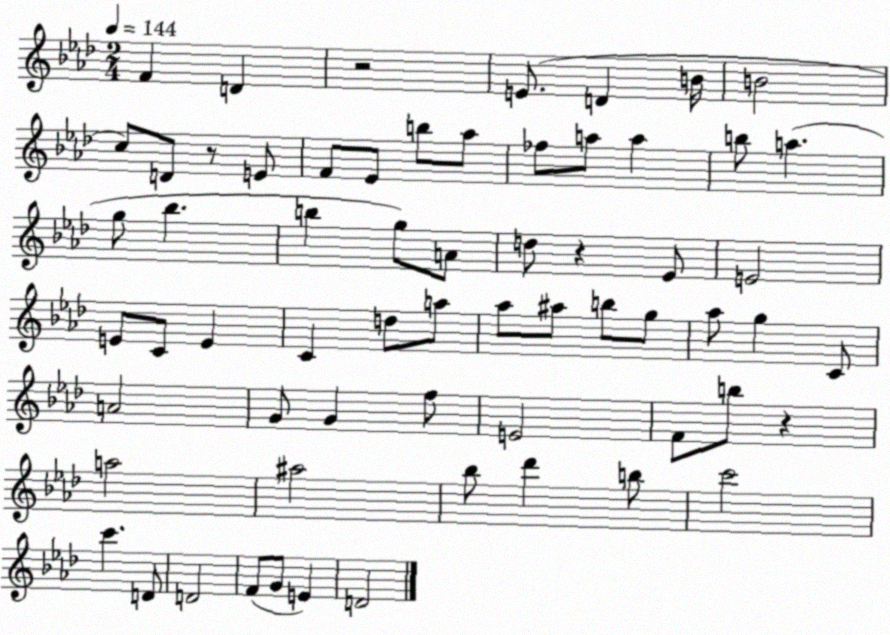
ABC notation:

X:1
T:
M:2/4
L:1/8
Q:1/4=144
K:Ab
F2 =D2 | z4 | (=E3/2 =D2 =B/2 | =B4 |
c) =D z =E | F E =b a | _f =a =a2 | =b (=a3 |
g b3 | =b2 g) =A | =d z2 E | =E4 |
=E C =E2 | C2 =d =a | a ^a =b g | a g2 C |
=A4 | G G2 f | =E4 | F =b z2 |
=a4 | ^a4 | b d'2 =b | c'4 |
c'3 =D | =D4 | (F G =E2) | =D4 |]